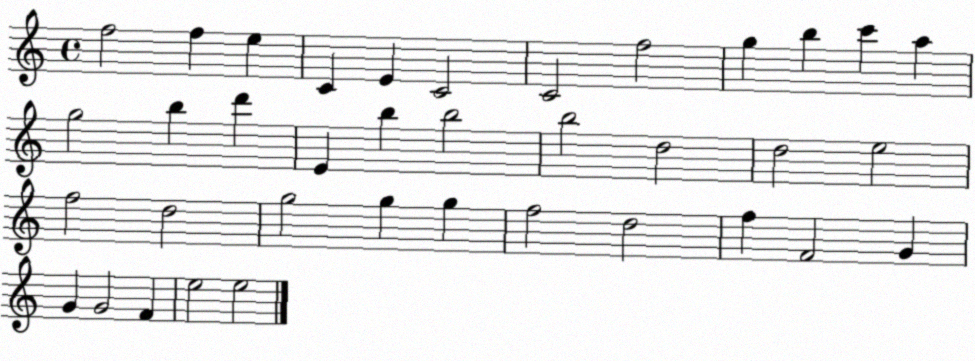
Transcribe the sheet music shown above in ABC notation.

X:1
T:
M:C
L:1/8
K:C
f4 f2 e2 | C2 E2 C4 | C4 f4 | g2 b2 c'2 a2 |
g4 b2 d'2 | E2 b2 b4 | b4 d4 | d4 e4 |
f4 d4 | g4 g2 g2 | f4 d4 | f2 F4 G2 |
G2 G4 F2 | e4 e4 |]